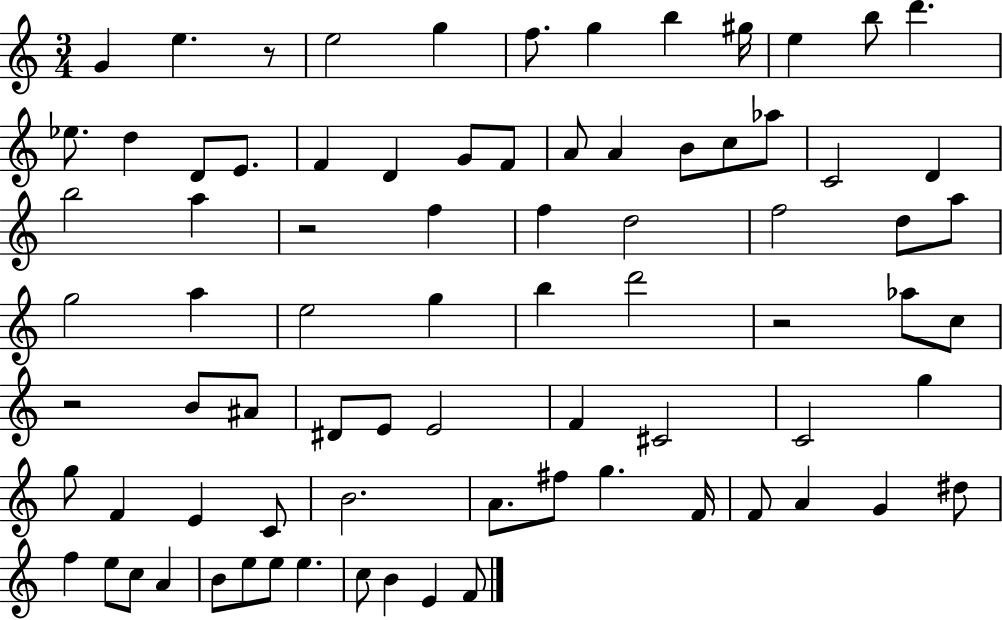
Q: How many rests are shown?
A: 4